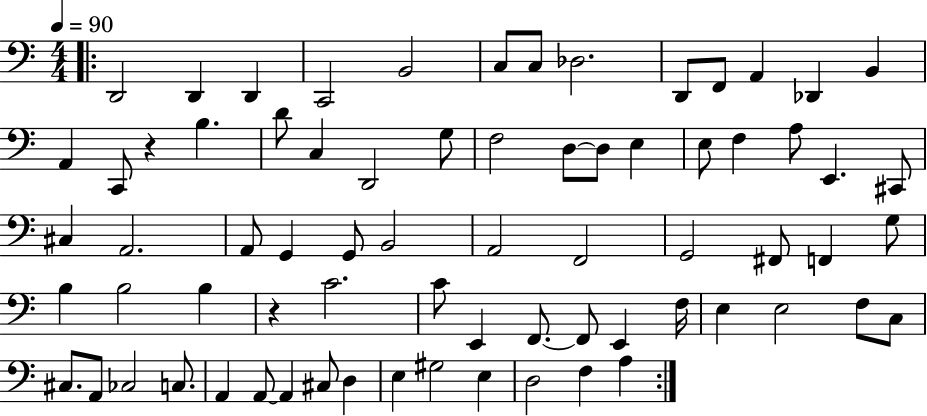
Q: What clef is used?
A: bass